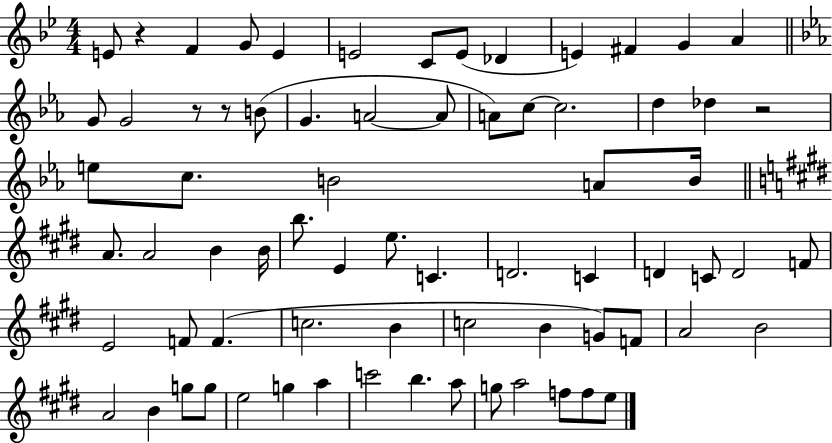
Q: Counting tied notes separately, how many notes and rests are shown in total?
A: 72